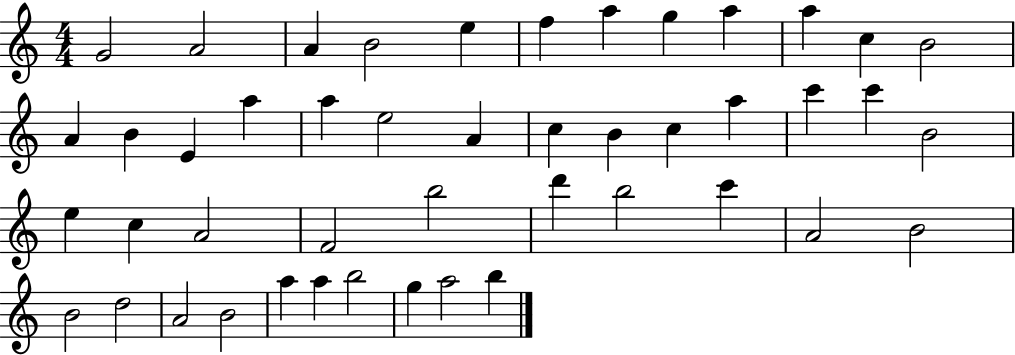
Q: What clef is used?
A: treble